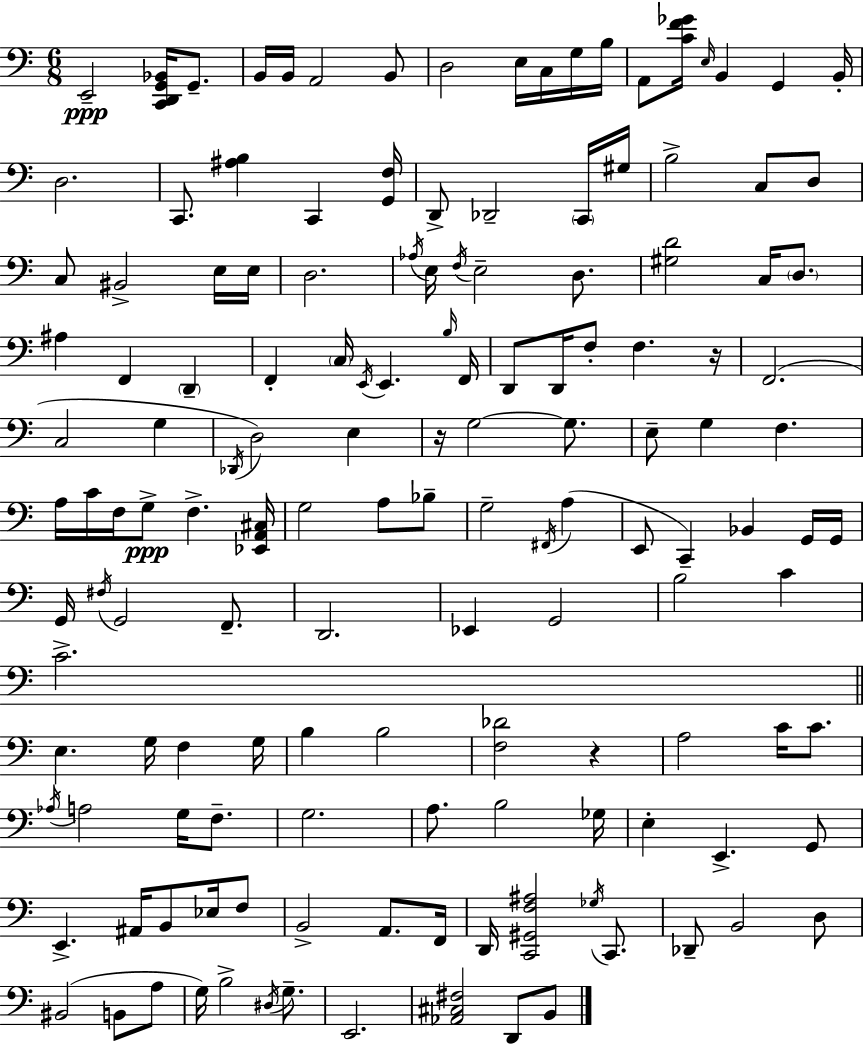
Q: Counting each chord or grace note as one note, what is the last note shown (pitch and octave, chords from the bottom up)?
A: B2